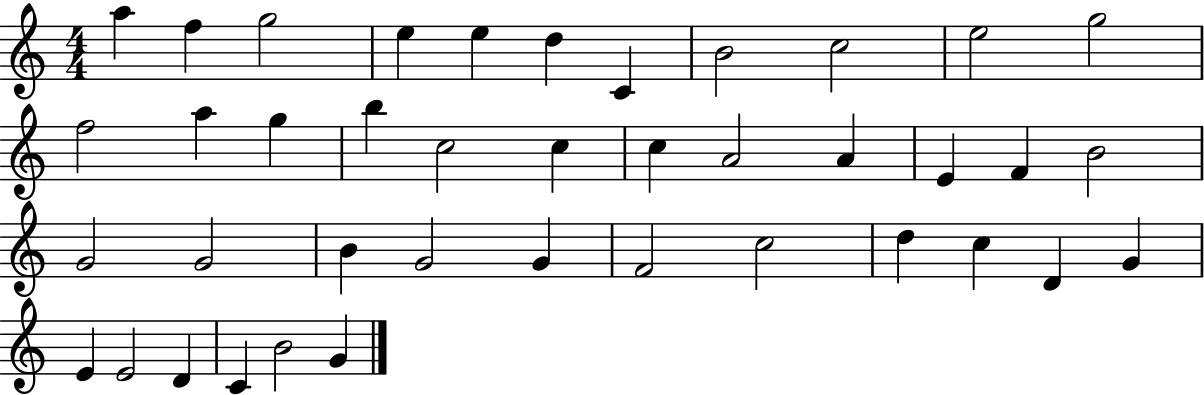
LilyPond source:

{
  \clef treble
  \numericTimeSignature
  \time 4/4
  \key c \major
  a''4 f''4 g''2 | e''4 e''4 d''4 c'4 | b'2 c''2 | e''2 g''2 | \break f''2 a''4 g''4 | b''4 c''2 c''4 | c''4 a'2 a'4 | e'4 f'4 b'2 | \break g'2 g'2 | b'4 g'2 g'4 | f'2 c''2 | d''4 c''4 d'4 g'4 | \break e'4 e'2 d'4 | c'4 b'2 g'4 | \bar "|."
}